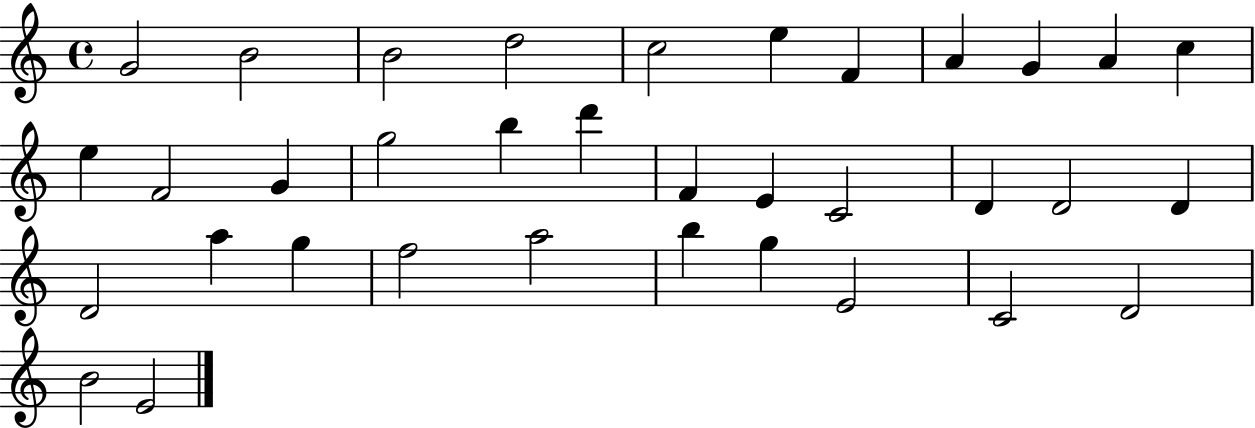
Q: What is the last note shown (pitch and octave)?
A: E4